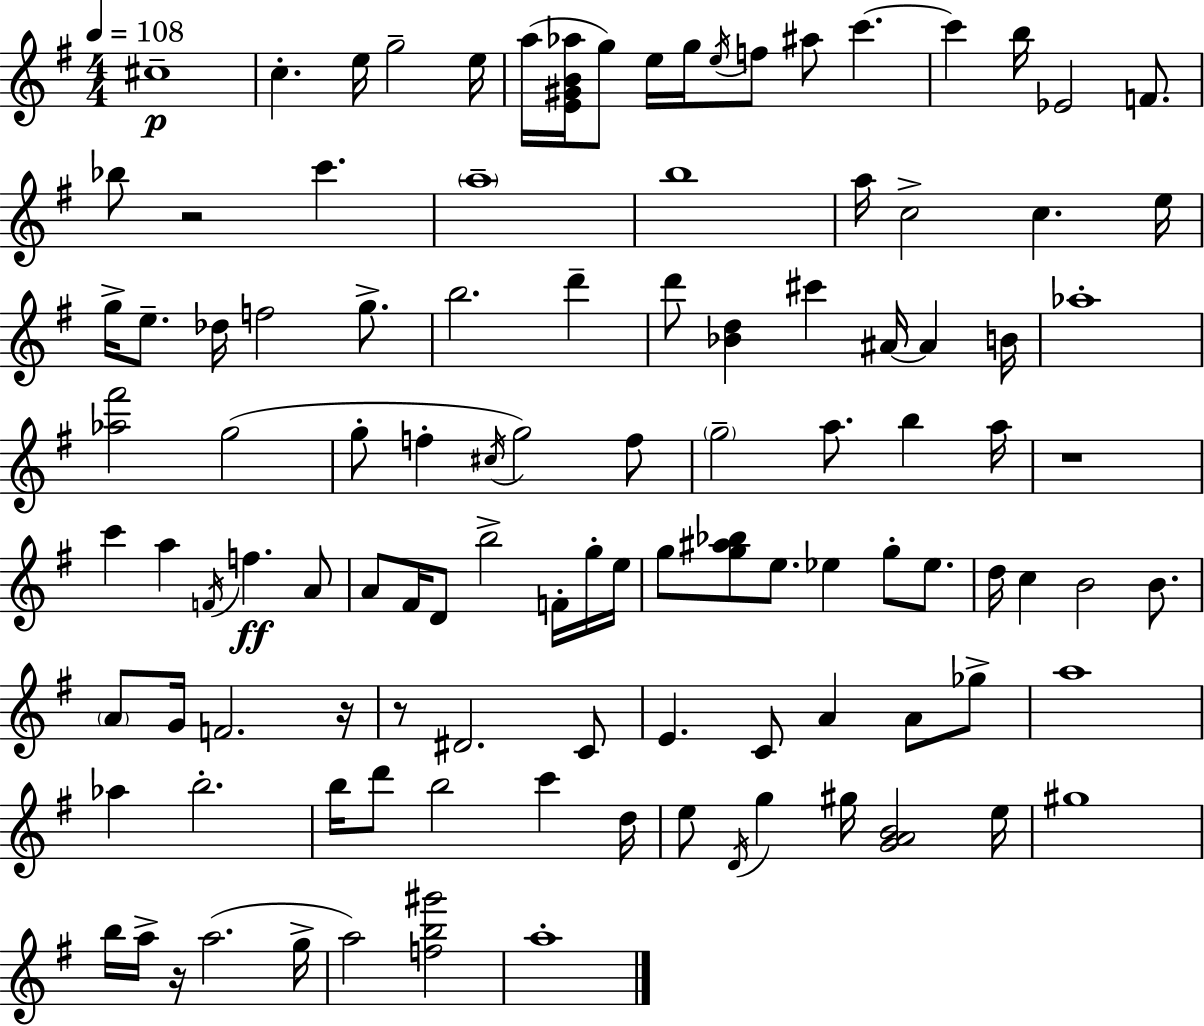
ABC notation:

X:1
T:
M:4/4
L:1/8
Q:1/4=108
K:Em
!p!!tenuto!^c8 | .c3 e/2 !tenuto!g4 e/2 | (a/2 [E^GB_a]/2 =g) e/2 =g/2 {/e/2} =f ^a c'3- | c'2 b/2 _E4 =F3/2 |
_b z4 c'3 | !tenuto!a8 | b8 | a/2 !accent!c4 c3 e/2 |
!accent!g/2 !tenuto!e3/2 _d/2 =f4 !accent!g3/2 | b6 !tenuto!d'2 | d' [_Bd]2 ^c'2 ^A/2- ^A2 =B/2 | ._a8 |
[_af']4 (g4 | .g .=f2 {/^c/2} g4) =f | !tenuto!g4 a3/2 b2 a/2 | z8 |
c'2 a2 {/=F/2} !ff!=f3 A | A F/2 D !accent!b4 .=F/2 .g/2 e/2 | g [g^a_b] e3/2 _e2 .g _e3/2 | d/2 c2 B4 B3/2 |
A G/2 =F6 z/2 | z ^D6 C | E3 C A2 A !accent!_g | a8 |
_a2 .b6 | b/2 d' b4 c'2 d/2 | e {/D/2} g2 ^g/2 [=GAB]4 e/2 | ^g8 |
b/2 !accent!a/2 z/2 (a6 !accent!g/2 | a4) [=fb^g']4 | .a8 |]